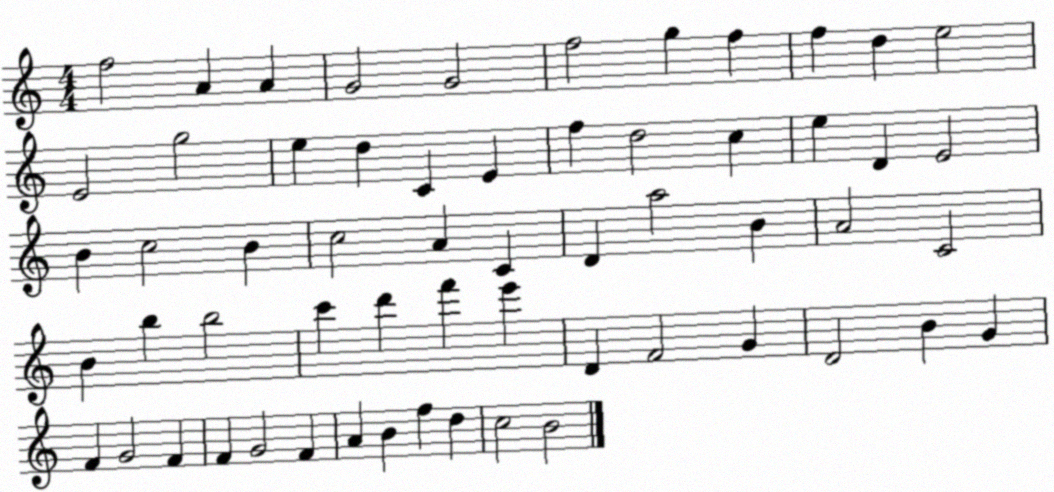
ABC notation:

X:1
T:
M:4/4
L:1/8
K:C
f4 A2 A2 | G4 G4 | f4 g2 f2 | f2 d2 e4 |
E4 g4 | e2 d2 C2 E2 | f2 d4 c2 | e2 D2 E4 |
B2 c4 B2 | c4 A2 C2 | D2 a4 B2 | A4 C4 |
B2 b2 b4 | c'2 d'2 f'2 e'2 | D2 F4 G2 | D4 B2 G2 |
F2 G4 F2 | F2 G4 F2 | A2 B2 f2 d2 | c4 B4 |]